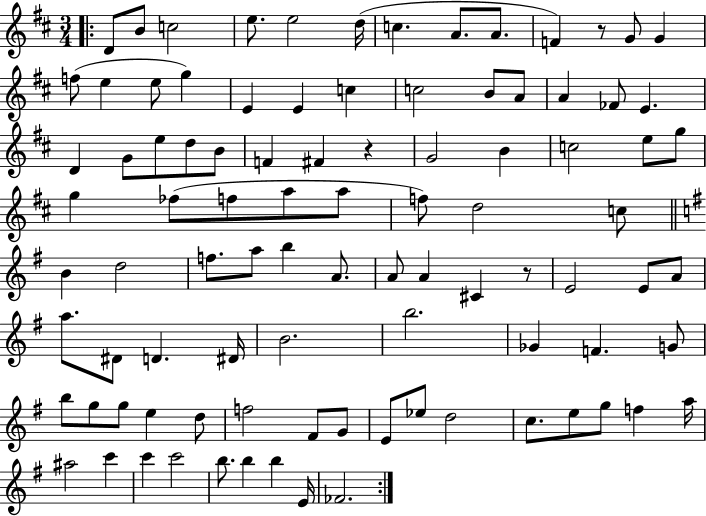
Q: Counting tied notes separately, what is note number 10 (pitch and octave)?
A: F4